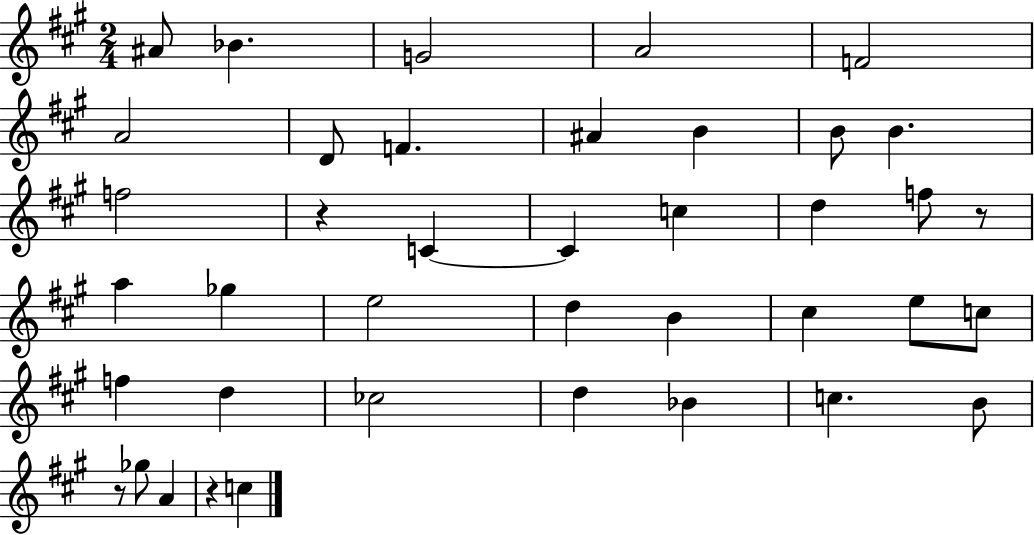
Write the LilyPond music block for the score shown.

{
  \clef treble
  \numericTimeSignature
  \time 2/4
  \key a \major
  ais'8 bes'4. | g'2 | a'2 | f'2 | \break a'2 | d'8 f'4. | ais'4 b'4 | b'8 b'4. | \break f''2 | r4 c'4~ | c'4 c''4 | d''4 f''8 r8 | \break a''4 ges''4 | e''2 | d''4 b'4 | cis''4 e''8 c''8 | \break f''4 d''4 | ces''2 | d''4 bes'4 | c''4. b'8 | \break r8 ges''8 a'4 | r4 c''4 | \bar "|."
}